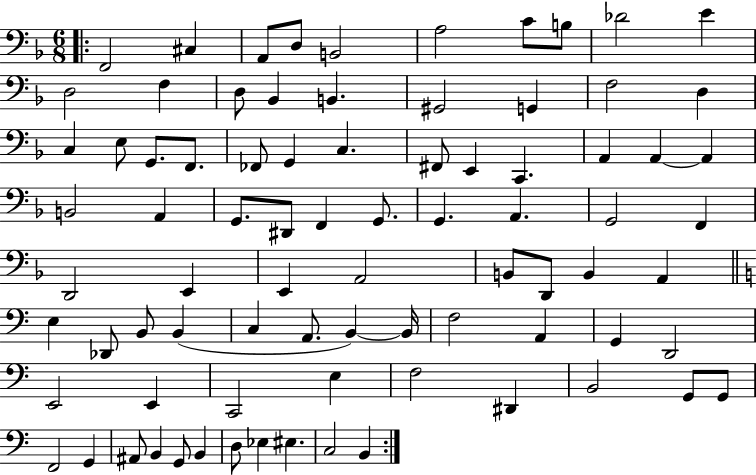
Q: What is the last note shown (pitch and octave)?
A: B2